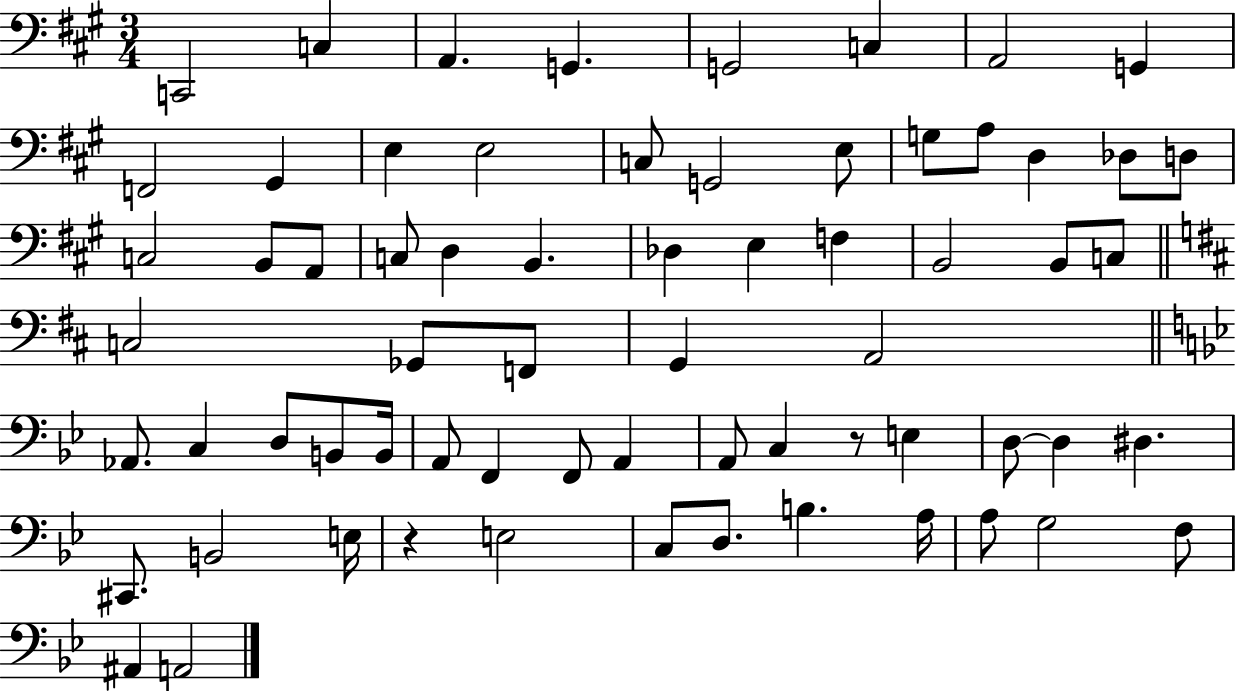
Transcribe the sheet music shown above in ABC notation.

X:1
T:
M:3/4
L:1/8
K:A clef=bass
=C,,4 =C,2 | A,,3 =G,,3 | =G,,4 =C,2 | A,,4 =G,,2 |
=F,,4 G,,2 | E,2 E,4 | =C, =G,,4 E, | =G, A, D,2 _D, =D, |
=C,4 B,, A,, | =C, D,2 B,,3 | _D,2 E,2 =F,2 | B,,4 B,, =C, ||
K:Bm clef=bass
=C,4 _G,, =F,, | G,,2 A,,4 ||
K:Gm clef=bass
_A,,3/2 C,2 D, =B,, =B,,/2 | A,, F,,2 F,, A,,2 | A,, C,2 z =E,2 | D,- D,2 ^D,3 |
^C,,3/2 =B,,4 =E,/2 | z2 =E,4 | C, D,3/2 =B,3 A,/2 | A, G,4 F, |
^A,,2 =A,,4 |]